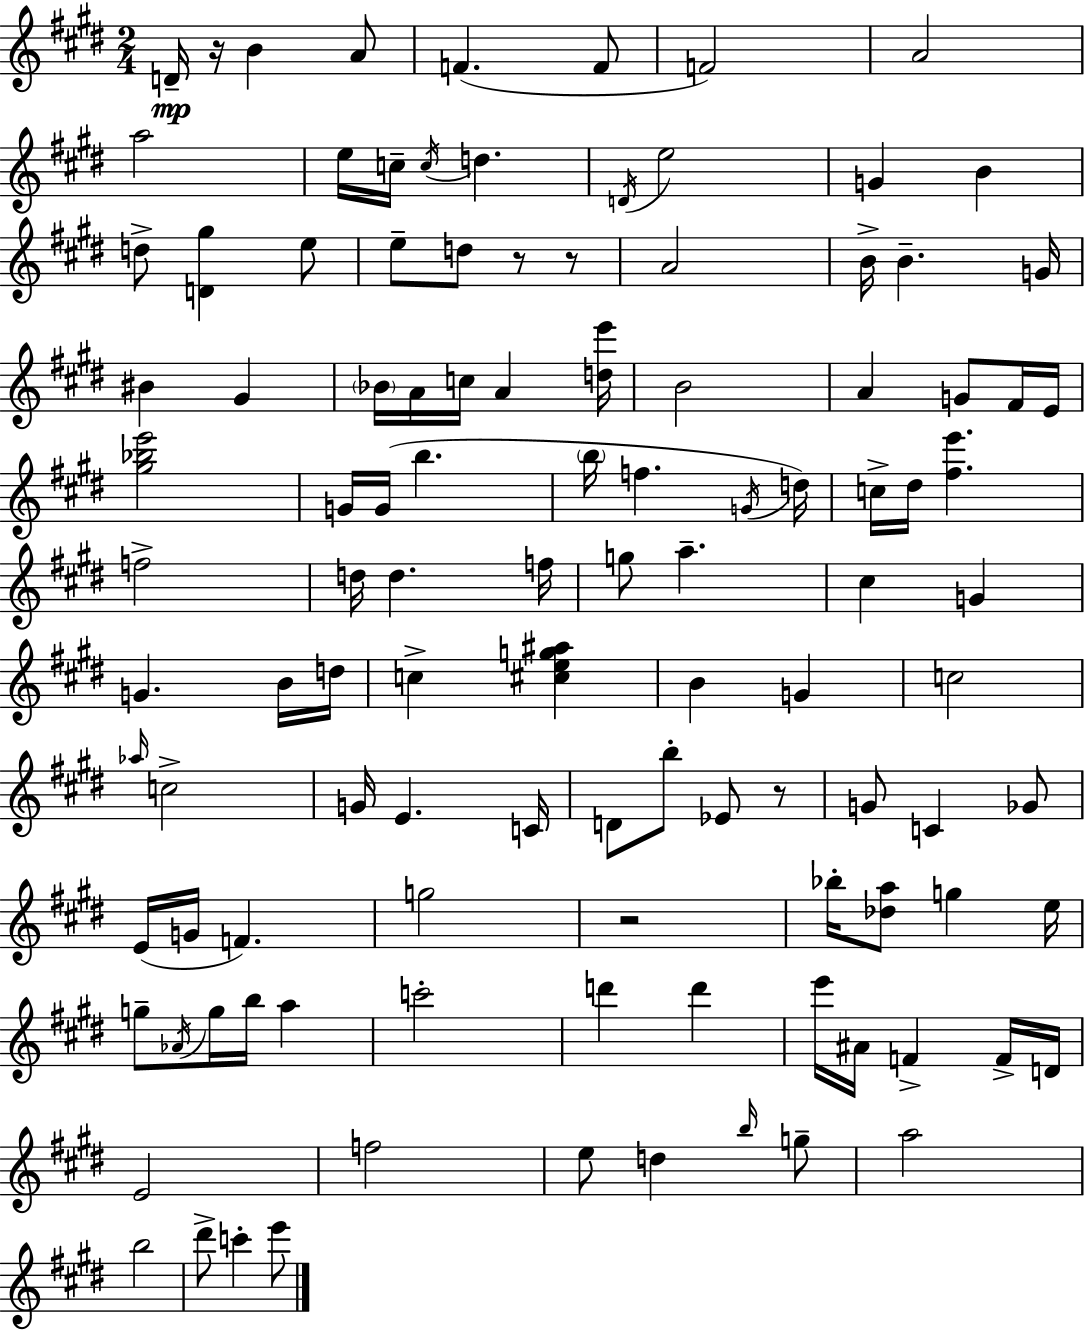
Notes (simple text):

D4/s R/s B4/q A4/e F4/q. F4/e F4/h A4/h A5/h E5/s C5/s {C5/s} D5/q. {D4/s} E5/h G4/q B4/q D5/e [D4,G#5]/q E5/e E5/e D5/e R/e R/e A4/h B4/s B4/q. G4/s B#4/q G#4/q Bb4/s A4/s C5/s A4/q [D5,E6]/s B4/h A4/q G4/e F#4/s E4/s [G#5,Bb5,E6]/h G4/s G4/s B5/q. B5/s F5/q. {G4/s} D5/s C5/s D#5/s [F#5,E6]/q. F5/h D5/s D5/q. F5/s G5/e A5/q. C#5/q G4/q G4/q. B4/s D5/s C5/q [C#5,E5,G5,A#5]/q B4/q G4/q C5/h {Ab5/s} C5/h G4/s E4/q. C4/s D4/e B5/e Eb4/e R/e G4/e C4/q Gb4/e E4/s G4/s F4/q. G5/h R/h Bb5/s [Db5,A5]/e G5/q E5/s G5/e {Ab4/s} G5/s B5/s A5/q C6/h D6/q D6/q E6/s A#4/s F4/q F4/s D4/s E4/h F5/h E5/e D5/q {B5/s} G5/e A5/h B5/h D#6/e C6/q E6/e